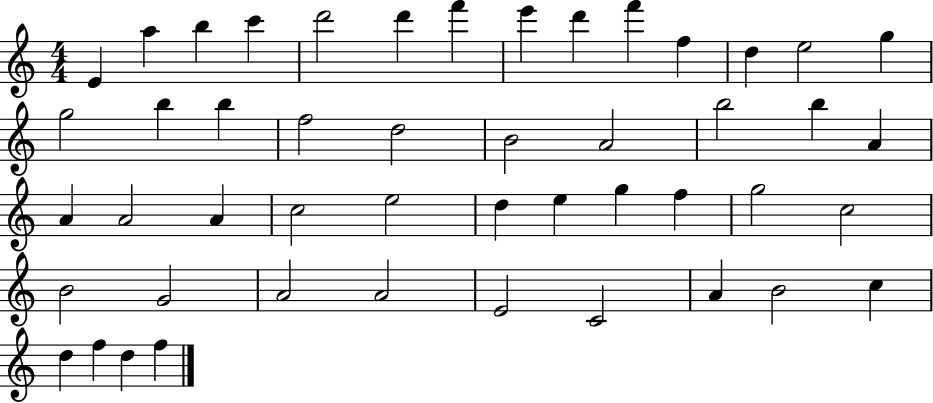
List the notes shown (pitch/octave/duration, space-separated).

E4/q A5/q B5/q C6/q D6/h D6/q F6/q E6/q D6/q F6/q F5/q D5/q E5/h G5/q G5/h B5/q B5/q F5/h D5/h B4/h A4/h B5/h B5/q A4/q A4/q A4/h A4/q C5/h E5/h D5/q E5/q G5/q F5/q G5/h C5/h B4/h G4/h A4/h A4/h E4/h C4/h A4/q B4/h C5/q D5/q F5/q D5/q F5/q